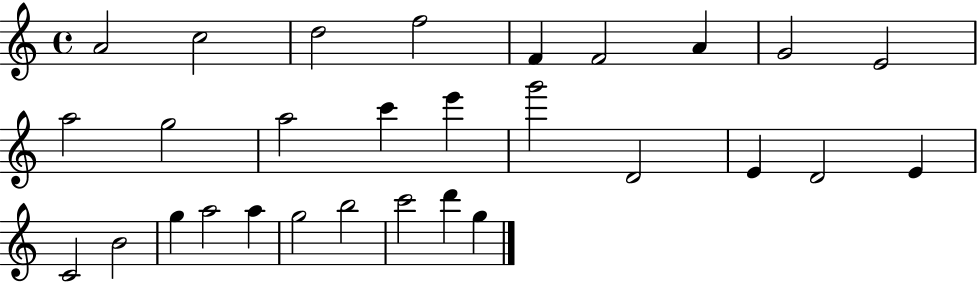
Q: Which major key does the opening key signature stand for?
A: C major